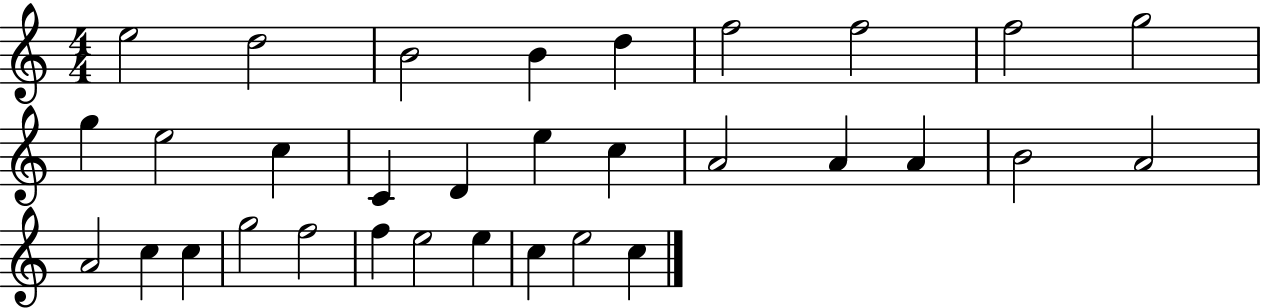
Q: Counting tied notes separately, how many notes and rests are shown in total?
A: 32